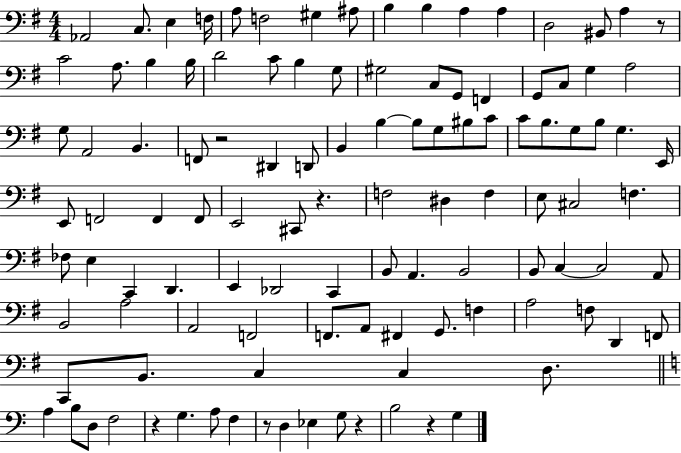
Ab2/h C3/e. E3/q F3/s A3/e F3/h G#3/q A#3/e B3/q B3/q A3/q A3/q D3/h B#2/e A3/q R/e C4/h A3/e. B3/q B3/s D4/h C4/e B3/q G3/e G#3/h C3/e G2/e F2/q G2/e C3/e G3/q A3/h G3/e A2/h B2/q. F2/e R/h D#2/q D2/e B2/q B3/q B3/e G3/e B#3/e C4/e C4/e B3/e. G3/e B3/e G3/q. E2/s E2/e F2/h F2/q F2/e E2/h C#2/e R/q. F3/h D#3/q F3/q E3/e C#3/h F3/q. Fb3/e E3/q C2/q D2/q. E2/q Db2/h C2/q B2/e A2/q. B2/h B2/e C3/q C3/h A2/e B2/h A3/h A2/h F2/h F2/e. A2/e F#2/q G2/e. F3/q A3/h F3/e D2/q F2/e C2/e B2/e. C3/q C3/q D3/e. A3/q B3/e D3/e F3/h R/q G3/q. A3/e F3/q R/e D3/q Eb3/q G3/e R/q B3/h R/q G3/q